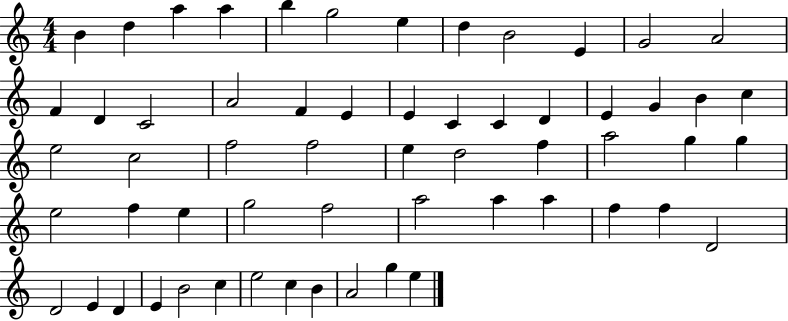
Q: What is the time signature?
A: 4/4